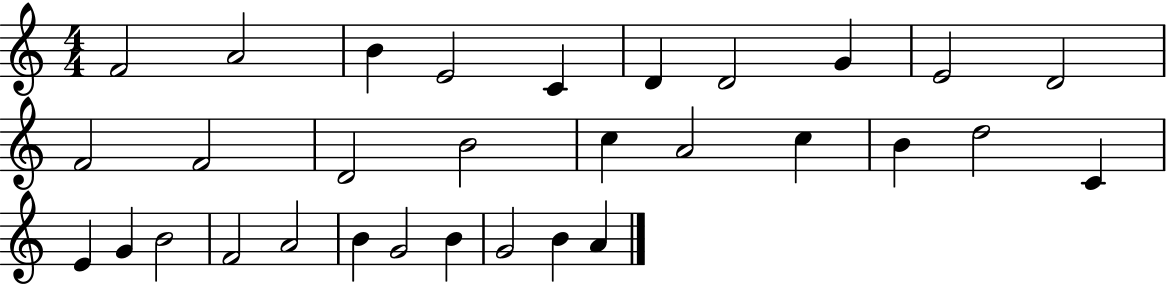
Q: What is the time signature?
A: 4/4